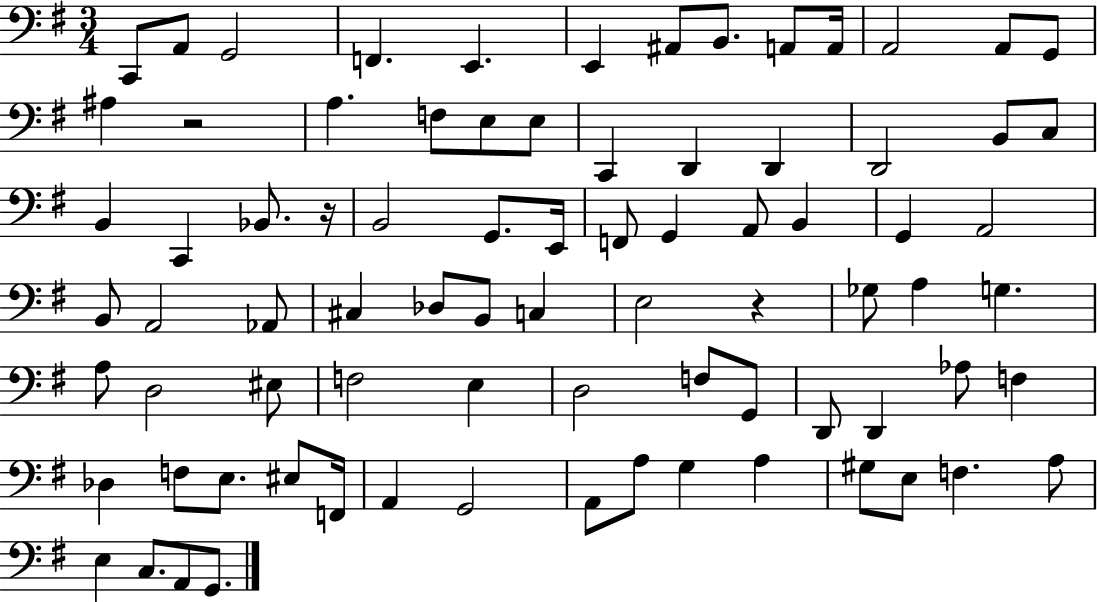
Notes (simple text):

C2/e A2/e G2/h F2/q. E2/q. E2/q A#2/e B2/e. A2/e A2/s A2/h A2/e G2/e A#3/q R/h A3/q. F3/e E3/e E3/e C2/q D2/q D2/q D2/h B2/e C3/e B2/q C2/q Bb2/e. R/s B2/h G2/e. E2/s F2/e G2/q A2/e B2/q G2/q A2/h B2/e A2/h Ab2/e C#3/q Db3/e B2/e C3/q E3/h R/q Gb3/e A3/q G3/q. A3/e D3/h E#3/e F3/h E3/q D3/h F3/e G2/e D2/e D2/q Ab3/e F3/q Db3/q F3/e E3/e. E#3/e F2/s A2/q G2/h A2/e A3/e G3/q A3/q G#3/e E3/e F3/q. A3/e E3/q C3/e. A2/e G2/e.